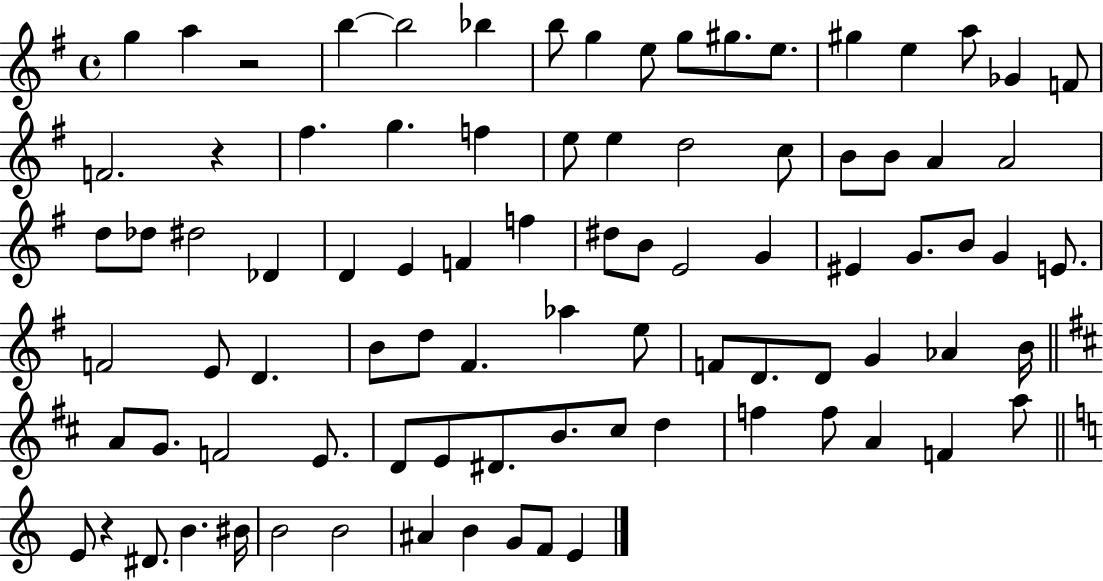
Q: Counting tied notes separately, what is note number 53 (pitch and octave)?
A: E5